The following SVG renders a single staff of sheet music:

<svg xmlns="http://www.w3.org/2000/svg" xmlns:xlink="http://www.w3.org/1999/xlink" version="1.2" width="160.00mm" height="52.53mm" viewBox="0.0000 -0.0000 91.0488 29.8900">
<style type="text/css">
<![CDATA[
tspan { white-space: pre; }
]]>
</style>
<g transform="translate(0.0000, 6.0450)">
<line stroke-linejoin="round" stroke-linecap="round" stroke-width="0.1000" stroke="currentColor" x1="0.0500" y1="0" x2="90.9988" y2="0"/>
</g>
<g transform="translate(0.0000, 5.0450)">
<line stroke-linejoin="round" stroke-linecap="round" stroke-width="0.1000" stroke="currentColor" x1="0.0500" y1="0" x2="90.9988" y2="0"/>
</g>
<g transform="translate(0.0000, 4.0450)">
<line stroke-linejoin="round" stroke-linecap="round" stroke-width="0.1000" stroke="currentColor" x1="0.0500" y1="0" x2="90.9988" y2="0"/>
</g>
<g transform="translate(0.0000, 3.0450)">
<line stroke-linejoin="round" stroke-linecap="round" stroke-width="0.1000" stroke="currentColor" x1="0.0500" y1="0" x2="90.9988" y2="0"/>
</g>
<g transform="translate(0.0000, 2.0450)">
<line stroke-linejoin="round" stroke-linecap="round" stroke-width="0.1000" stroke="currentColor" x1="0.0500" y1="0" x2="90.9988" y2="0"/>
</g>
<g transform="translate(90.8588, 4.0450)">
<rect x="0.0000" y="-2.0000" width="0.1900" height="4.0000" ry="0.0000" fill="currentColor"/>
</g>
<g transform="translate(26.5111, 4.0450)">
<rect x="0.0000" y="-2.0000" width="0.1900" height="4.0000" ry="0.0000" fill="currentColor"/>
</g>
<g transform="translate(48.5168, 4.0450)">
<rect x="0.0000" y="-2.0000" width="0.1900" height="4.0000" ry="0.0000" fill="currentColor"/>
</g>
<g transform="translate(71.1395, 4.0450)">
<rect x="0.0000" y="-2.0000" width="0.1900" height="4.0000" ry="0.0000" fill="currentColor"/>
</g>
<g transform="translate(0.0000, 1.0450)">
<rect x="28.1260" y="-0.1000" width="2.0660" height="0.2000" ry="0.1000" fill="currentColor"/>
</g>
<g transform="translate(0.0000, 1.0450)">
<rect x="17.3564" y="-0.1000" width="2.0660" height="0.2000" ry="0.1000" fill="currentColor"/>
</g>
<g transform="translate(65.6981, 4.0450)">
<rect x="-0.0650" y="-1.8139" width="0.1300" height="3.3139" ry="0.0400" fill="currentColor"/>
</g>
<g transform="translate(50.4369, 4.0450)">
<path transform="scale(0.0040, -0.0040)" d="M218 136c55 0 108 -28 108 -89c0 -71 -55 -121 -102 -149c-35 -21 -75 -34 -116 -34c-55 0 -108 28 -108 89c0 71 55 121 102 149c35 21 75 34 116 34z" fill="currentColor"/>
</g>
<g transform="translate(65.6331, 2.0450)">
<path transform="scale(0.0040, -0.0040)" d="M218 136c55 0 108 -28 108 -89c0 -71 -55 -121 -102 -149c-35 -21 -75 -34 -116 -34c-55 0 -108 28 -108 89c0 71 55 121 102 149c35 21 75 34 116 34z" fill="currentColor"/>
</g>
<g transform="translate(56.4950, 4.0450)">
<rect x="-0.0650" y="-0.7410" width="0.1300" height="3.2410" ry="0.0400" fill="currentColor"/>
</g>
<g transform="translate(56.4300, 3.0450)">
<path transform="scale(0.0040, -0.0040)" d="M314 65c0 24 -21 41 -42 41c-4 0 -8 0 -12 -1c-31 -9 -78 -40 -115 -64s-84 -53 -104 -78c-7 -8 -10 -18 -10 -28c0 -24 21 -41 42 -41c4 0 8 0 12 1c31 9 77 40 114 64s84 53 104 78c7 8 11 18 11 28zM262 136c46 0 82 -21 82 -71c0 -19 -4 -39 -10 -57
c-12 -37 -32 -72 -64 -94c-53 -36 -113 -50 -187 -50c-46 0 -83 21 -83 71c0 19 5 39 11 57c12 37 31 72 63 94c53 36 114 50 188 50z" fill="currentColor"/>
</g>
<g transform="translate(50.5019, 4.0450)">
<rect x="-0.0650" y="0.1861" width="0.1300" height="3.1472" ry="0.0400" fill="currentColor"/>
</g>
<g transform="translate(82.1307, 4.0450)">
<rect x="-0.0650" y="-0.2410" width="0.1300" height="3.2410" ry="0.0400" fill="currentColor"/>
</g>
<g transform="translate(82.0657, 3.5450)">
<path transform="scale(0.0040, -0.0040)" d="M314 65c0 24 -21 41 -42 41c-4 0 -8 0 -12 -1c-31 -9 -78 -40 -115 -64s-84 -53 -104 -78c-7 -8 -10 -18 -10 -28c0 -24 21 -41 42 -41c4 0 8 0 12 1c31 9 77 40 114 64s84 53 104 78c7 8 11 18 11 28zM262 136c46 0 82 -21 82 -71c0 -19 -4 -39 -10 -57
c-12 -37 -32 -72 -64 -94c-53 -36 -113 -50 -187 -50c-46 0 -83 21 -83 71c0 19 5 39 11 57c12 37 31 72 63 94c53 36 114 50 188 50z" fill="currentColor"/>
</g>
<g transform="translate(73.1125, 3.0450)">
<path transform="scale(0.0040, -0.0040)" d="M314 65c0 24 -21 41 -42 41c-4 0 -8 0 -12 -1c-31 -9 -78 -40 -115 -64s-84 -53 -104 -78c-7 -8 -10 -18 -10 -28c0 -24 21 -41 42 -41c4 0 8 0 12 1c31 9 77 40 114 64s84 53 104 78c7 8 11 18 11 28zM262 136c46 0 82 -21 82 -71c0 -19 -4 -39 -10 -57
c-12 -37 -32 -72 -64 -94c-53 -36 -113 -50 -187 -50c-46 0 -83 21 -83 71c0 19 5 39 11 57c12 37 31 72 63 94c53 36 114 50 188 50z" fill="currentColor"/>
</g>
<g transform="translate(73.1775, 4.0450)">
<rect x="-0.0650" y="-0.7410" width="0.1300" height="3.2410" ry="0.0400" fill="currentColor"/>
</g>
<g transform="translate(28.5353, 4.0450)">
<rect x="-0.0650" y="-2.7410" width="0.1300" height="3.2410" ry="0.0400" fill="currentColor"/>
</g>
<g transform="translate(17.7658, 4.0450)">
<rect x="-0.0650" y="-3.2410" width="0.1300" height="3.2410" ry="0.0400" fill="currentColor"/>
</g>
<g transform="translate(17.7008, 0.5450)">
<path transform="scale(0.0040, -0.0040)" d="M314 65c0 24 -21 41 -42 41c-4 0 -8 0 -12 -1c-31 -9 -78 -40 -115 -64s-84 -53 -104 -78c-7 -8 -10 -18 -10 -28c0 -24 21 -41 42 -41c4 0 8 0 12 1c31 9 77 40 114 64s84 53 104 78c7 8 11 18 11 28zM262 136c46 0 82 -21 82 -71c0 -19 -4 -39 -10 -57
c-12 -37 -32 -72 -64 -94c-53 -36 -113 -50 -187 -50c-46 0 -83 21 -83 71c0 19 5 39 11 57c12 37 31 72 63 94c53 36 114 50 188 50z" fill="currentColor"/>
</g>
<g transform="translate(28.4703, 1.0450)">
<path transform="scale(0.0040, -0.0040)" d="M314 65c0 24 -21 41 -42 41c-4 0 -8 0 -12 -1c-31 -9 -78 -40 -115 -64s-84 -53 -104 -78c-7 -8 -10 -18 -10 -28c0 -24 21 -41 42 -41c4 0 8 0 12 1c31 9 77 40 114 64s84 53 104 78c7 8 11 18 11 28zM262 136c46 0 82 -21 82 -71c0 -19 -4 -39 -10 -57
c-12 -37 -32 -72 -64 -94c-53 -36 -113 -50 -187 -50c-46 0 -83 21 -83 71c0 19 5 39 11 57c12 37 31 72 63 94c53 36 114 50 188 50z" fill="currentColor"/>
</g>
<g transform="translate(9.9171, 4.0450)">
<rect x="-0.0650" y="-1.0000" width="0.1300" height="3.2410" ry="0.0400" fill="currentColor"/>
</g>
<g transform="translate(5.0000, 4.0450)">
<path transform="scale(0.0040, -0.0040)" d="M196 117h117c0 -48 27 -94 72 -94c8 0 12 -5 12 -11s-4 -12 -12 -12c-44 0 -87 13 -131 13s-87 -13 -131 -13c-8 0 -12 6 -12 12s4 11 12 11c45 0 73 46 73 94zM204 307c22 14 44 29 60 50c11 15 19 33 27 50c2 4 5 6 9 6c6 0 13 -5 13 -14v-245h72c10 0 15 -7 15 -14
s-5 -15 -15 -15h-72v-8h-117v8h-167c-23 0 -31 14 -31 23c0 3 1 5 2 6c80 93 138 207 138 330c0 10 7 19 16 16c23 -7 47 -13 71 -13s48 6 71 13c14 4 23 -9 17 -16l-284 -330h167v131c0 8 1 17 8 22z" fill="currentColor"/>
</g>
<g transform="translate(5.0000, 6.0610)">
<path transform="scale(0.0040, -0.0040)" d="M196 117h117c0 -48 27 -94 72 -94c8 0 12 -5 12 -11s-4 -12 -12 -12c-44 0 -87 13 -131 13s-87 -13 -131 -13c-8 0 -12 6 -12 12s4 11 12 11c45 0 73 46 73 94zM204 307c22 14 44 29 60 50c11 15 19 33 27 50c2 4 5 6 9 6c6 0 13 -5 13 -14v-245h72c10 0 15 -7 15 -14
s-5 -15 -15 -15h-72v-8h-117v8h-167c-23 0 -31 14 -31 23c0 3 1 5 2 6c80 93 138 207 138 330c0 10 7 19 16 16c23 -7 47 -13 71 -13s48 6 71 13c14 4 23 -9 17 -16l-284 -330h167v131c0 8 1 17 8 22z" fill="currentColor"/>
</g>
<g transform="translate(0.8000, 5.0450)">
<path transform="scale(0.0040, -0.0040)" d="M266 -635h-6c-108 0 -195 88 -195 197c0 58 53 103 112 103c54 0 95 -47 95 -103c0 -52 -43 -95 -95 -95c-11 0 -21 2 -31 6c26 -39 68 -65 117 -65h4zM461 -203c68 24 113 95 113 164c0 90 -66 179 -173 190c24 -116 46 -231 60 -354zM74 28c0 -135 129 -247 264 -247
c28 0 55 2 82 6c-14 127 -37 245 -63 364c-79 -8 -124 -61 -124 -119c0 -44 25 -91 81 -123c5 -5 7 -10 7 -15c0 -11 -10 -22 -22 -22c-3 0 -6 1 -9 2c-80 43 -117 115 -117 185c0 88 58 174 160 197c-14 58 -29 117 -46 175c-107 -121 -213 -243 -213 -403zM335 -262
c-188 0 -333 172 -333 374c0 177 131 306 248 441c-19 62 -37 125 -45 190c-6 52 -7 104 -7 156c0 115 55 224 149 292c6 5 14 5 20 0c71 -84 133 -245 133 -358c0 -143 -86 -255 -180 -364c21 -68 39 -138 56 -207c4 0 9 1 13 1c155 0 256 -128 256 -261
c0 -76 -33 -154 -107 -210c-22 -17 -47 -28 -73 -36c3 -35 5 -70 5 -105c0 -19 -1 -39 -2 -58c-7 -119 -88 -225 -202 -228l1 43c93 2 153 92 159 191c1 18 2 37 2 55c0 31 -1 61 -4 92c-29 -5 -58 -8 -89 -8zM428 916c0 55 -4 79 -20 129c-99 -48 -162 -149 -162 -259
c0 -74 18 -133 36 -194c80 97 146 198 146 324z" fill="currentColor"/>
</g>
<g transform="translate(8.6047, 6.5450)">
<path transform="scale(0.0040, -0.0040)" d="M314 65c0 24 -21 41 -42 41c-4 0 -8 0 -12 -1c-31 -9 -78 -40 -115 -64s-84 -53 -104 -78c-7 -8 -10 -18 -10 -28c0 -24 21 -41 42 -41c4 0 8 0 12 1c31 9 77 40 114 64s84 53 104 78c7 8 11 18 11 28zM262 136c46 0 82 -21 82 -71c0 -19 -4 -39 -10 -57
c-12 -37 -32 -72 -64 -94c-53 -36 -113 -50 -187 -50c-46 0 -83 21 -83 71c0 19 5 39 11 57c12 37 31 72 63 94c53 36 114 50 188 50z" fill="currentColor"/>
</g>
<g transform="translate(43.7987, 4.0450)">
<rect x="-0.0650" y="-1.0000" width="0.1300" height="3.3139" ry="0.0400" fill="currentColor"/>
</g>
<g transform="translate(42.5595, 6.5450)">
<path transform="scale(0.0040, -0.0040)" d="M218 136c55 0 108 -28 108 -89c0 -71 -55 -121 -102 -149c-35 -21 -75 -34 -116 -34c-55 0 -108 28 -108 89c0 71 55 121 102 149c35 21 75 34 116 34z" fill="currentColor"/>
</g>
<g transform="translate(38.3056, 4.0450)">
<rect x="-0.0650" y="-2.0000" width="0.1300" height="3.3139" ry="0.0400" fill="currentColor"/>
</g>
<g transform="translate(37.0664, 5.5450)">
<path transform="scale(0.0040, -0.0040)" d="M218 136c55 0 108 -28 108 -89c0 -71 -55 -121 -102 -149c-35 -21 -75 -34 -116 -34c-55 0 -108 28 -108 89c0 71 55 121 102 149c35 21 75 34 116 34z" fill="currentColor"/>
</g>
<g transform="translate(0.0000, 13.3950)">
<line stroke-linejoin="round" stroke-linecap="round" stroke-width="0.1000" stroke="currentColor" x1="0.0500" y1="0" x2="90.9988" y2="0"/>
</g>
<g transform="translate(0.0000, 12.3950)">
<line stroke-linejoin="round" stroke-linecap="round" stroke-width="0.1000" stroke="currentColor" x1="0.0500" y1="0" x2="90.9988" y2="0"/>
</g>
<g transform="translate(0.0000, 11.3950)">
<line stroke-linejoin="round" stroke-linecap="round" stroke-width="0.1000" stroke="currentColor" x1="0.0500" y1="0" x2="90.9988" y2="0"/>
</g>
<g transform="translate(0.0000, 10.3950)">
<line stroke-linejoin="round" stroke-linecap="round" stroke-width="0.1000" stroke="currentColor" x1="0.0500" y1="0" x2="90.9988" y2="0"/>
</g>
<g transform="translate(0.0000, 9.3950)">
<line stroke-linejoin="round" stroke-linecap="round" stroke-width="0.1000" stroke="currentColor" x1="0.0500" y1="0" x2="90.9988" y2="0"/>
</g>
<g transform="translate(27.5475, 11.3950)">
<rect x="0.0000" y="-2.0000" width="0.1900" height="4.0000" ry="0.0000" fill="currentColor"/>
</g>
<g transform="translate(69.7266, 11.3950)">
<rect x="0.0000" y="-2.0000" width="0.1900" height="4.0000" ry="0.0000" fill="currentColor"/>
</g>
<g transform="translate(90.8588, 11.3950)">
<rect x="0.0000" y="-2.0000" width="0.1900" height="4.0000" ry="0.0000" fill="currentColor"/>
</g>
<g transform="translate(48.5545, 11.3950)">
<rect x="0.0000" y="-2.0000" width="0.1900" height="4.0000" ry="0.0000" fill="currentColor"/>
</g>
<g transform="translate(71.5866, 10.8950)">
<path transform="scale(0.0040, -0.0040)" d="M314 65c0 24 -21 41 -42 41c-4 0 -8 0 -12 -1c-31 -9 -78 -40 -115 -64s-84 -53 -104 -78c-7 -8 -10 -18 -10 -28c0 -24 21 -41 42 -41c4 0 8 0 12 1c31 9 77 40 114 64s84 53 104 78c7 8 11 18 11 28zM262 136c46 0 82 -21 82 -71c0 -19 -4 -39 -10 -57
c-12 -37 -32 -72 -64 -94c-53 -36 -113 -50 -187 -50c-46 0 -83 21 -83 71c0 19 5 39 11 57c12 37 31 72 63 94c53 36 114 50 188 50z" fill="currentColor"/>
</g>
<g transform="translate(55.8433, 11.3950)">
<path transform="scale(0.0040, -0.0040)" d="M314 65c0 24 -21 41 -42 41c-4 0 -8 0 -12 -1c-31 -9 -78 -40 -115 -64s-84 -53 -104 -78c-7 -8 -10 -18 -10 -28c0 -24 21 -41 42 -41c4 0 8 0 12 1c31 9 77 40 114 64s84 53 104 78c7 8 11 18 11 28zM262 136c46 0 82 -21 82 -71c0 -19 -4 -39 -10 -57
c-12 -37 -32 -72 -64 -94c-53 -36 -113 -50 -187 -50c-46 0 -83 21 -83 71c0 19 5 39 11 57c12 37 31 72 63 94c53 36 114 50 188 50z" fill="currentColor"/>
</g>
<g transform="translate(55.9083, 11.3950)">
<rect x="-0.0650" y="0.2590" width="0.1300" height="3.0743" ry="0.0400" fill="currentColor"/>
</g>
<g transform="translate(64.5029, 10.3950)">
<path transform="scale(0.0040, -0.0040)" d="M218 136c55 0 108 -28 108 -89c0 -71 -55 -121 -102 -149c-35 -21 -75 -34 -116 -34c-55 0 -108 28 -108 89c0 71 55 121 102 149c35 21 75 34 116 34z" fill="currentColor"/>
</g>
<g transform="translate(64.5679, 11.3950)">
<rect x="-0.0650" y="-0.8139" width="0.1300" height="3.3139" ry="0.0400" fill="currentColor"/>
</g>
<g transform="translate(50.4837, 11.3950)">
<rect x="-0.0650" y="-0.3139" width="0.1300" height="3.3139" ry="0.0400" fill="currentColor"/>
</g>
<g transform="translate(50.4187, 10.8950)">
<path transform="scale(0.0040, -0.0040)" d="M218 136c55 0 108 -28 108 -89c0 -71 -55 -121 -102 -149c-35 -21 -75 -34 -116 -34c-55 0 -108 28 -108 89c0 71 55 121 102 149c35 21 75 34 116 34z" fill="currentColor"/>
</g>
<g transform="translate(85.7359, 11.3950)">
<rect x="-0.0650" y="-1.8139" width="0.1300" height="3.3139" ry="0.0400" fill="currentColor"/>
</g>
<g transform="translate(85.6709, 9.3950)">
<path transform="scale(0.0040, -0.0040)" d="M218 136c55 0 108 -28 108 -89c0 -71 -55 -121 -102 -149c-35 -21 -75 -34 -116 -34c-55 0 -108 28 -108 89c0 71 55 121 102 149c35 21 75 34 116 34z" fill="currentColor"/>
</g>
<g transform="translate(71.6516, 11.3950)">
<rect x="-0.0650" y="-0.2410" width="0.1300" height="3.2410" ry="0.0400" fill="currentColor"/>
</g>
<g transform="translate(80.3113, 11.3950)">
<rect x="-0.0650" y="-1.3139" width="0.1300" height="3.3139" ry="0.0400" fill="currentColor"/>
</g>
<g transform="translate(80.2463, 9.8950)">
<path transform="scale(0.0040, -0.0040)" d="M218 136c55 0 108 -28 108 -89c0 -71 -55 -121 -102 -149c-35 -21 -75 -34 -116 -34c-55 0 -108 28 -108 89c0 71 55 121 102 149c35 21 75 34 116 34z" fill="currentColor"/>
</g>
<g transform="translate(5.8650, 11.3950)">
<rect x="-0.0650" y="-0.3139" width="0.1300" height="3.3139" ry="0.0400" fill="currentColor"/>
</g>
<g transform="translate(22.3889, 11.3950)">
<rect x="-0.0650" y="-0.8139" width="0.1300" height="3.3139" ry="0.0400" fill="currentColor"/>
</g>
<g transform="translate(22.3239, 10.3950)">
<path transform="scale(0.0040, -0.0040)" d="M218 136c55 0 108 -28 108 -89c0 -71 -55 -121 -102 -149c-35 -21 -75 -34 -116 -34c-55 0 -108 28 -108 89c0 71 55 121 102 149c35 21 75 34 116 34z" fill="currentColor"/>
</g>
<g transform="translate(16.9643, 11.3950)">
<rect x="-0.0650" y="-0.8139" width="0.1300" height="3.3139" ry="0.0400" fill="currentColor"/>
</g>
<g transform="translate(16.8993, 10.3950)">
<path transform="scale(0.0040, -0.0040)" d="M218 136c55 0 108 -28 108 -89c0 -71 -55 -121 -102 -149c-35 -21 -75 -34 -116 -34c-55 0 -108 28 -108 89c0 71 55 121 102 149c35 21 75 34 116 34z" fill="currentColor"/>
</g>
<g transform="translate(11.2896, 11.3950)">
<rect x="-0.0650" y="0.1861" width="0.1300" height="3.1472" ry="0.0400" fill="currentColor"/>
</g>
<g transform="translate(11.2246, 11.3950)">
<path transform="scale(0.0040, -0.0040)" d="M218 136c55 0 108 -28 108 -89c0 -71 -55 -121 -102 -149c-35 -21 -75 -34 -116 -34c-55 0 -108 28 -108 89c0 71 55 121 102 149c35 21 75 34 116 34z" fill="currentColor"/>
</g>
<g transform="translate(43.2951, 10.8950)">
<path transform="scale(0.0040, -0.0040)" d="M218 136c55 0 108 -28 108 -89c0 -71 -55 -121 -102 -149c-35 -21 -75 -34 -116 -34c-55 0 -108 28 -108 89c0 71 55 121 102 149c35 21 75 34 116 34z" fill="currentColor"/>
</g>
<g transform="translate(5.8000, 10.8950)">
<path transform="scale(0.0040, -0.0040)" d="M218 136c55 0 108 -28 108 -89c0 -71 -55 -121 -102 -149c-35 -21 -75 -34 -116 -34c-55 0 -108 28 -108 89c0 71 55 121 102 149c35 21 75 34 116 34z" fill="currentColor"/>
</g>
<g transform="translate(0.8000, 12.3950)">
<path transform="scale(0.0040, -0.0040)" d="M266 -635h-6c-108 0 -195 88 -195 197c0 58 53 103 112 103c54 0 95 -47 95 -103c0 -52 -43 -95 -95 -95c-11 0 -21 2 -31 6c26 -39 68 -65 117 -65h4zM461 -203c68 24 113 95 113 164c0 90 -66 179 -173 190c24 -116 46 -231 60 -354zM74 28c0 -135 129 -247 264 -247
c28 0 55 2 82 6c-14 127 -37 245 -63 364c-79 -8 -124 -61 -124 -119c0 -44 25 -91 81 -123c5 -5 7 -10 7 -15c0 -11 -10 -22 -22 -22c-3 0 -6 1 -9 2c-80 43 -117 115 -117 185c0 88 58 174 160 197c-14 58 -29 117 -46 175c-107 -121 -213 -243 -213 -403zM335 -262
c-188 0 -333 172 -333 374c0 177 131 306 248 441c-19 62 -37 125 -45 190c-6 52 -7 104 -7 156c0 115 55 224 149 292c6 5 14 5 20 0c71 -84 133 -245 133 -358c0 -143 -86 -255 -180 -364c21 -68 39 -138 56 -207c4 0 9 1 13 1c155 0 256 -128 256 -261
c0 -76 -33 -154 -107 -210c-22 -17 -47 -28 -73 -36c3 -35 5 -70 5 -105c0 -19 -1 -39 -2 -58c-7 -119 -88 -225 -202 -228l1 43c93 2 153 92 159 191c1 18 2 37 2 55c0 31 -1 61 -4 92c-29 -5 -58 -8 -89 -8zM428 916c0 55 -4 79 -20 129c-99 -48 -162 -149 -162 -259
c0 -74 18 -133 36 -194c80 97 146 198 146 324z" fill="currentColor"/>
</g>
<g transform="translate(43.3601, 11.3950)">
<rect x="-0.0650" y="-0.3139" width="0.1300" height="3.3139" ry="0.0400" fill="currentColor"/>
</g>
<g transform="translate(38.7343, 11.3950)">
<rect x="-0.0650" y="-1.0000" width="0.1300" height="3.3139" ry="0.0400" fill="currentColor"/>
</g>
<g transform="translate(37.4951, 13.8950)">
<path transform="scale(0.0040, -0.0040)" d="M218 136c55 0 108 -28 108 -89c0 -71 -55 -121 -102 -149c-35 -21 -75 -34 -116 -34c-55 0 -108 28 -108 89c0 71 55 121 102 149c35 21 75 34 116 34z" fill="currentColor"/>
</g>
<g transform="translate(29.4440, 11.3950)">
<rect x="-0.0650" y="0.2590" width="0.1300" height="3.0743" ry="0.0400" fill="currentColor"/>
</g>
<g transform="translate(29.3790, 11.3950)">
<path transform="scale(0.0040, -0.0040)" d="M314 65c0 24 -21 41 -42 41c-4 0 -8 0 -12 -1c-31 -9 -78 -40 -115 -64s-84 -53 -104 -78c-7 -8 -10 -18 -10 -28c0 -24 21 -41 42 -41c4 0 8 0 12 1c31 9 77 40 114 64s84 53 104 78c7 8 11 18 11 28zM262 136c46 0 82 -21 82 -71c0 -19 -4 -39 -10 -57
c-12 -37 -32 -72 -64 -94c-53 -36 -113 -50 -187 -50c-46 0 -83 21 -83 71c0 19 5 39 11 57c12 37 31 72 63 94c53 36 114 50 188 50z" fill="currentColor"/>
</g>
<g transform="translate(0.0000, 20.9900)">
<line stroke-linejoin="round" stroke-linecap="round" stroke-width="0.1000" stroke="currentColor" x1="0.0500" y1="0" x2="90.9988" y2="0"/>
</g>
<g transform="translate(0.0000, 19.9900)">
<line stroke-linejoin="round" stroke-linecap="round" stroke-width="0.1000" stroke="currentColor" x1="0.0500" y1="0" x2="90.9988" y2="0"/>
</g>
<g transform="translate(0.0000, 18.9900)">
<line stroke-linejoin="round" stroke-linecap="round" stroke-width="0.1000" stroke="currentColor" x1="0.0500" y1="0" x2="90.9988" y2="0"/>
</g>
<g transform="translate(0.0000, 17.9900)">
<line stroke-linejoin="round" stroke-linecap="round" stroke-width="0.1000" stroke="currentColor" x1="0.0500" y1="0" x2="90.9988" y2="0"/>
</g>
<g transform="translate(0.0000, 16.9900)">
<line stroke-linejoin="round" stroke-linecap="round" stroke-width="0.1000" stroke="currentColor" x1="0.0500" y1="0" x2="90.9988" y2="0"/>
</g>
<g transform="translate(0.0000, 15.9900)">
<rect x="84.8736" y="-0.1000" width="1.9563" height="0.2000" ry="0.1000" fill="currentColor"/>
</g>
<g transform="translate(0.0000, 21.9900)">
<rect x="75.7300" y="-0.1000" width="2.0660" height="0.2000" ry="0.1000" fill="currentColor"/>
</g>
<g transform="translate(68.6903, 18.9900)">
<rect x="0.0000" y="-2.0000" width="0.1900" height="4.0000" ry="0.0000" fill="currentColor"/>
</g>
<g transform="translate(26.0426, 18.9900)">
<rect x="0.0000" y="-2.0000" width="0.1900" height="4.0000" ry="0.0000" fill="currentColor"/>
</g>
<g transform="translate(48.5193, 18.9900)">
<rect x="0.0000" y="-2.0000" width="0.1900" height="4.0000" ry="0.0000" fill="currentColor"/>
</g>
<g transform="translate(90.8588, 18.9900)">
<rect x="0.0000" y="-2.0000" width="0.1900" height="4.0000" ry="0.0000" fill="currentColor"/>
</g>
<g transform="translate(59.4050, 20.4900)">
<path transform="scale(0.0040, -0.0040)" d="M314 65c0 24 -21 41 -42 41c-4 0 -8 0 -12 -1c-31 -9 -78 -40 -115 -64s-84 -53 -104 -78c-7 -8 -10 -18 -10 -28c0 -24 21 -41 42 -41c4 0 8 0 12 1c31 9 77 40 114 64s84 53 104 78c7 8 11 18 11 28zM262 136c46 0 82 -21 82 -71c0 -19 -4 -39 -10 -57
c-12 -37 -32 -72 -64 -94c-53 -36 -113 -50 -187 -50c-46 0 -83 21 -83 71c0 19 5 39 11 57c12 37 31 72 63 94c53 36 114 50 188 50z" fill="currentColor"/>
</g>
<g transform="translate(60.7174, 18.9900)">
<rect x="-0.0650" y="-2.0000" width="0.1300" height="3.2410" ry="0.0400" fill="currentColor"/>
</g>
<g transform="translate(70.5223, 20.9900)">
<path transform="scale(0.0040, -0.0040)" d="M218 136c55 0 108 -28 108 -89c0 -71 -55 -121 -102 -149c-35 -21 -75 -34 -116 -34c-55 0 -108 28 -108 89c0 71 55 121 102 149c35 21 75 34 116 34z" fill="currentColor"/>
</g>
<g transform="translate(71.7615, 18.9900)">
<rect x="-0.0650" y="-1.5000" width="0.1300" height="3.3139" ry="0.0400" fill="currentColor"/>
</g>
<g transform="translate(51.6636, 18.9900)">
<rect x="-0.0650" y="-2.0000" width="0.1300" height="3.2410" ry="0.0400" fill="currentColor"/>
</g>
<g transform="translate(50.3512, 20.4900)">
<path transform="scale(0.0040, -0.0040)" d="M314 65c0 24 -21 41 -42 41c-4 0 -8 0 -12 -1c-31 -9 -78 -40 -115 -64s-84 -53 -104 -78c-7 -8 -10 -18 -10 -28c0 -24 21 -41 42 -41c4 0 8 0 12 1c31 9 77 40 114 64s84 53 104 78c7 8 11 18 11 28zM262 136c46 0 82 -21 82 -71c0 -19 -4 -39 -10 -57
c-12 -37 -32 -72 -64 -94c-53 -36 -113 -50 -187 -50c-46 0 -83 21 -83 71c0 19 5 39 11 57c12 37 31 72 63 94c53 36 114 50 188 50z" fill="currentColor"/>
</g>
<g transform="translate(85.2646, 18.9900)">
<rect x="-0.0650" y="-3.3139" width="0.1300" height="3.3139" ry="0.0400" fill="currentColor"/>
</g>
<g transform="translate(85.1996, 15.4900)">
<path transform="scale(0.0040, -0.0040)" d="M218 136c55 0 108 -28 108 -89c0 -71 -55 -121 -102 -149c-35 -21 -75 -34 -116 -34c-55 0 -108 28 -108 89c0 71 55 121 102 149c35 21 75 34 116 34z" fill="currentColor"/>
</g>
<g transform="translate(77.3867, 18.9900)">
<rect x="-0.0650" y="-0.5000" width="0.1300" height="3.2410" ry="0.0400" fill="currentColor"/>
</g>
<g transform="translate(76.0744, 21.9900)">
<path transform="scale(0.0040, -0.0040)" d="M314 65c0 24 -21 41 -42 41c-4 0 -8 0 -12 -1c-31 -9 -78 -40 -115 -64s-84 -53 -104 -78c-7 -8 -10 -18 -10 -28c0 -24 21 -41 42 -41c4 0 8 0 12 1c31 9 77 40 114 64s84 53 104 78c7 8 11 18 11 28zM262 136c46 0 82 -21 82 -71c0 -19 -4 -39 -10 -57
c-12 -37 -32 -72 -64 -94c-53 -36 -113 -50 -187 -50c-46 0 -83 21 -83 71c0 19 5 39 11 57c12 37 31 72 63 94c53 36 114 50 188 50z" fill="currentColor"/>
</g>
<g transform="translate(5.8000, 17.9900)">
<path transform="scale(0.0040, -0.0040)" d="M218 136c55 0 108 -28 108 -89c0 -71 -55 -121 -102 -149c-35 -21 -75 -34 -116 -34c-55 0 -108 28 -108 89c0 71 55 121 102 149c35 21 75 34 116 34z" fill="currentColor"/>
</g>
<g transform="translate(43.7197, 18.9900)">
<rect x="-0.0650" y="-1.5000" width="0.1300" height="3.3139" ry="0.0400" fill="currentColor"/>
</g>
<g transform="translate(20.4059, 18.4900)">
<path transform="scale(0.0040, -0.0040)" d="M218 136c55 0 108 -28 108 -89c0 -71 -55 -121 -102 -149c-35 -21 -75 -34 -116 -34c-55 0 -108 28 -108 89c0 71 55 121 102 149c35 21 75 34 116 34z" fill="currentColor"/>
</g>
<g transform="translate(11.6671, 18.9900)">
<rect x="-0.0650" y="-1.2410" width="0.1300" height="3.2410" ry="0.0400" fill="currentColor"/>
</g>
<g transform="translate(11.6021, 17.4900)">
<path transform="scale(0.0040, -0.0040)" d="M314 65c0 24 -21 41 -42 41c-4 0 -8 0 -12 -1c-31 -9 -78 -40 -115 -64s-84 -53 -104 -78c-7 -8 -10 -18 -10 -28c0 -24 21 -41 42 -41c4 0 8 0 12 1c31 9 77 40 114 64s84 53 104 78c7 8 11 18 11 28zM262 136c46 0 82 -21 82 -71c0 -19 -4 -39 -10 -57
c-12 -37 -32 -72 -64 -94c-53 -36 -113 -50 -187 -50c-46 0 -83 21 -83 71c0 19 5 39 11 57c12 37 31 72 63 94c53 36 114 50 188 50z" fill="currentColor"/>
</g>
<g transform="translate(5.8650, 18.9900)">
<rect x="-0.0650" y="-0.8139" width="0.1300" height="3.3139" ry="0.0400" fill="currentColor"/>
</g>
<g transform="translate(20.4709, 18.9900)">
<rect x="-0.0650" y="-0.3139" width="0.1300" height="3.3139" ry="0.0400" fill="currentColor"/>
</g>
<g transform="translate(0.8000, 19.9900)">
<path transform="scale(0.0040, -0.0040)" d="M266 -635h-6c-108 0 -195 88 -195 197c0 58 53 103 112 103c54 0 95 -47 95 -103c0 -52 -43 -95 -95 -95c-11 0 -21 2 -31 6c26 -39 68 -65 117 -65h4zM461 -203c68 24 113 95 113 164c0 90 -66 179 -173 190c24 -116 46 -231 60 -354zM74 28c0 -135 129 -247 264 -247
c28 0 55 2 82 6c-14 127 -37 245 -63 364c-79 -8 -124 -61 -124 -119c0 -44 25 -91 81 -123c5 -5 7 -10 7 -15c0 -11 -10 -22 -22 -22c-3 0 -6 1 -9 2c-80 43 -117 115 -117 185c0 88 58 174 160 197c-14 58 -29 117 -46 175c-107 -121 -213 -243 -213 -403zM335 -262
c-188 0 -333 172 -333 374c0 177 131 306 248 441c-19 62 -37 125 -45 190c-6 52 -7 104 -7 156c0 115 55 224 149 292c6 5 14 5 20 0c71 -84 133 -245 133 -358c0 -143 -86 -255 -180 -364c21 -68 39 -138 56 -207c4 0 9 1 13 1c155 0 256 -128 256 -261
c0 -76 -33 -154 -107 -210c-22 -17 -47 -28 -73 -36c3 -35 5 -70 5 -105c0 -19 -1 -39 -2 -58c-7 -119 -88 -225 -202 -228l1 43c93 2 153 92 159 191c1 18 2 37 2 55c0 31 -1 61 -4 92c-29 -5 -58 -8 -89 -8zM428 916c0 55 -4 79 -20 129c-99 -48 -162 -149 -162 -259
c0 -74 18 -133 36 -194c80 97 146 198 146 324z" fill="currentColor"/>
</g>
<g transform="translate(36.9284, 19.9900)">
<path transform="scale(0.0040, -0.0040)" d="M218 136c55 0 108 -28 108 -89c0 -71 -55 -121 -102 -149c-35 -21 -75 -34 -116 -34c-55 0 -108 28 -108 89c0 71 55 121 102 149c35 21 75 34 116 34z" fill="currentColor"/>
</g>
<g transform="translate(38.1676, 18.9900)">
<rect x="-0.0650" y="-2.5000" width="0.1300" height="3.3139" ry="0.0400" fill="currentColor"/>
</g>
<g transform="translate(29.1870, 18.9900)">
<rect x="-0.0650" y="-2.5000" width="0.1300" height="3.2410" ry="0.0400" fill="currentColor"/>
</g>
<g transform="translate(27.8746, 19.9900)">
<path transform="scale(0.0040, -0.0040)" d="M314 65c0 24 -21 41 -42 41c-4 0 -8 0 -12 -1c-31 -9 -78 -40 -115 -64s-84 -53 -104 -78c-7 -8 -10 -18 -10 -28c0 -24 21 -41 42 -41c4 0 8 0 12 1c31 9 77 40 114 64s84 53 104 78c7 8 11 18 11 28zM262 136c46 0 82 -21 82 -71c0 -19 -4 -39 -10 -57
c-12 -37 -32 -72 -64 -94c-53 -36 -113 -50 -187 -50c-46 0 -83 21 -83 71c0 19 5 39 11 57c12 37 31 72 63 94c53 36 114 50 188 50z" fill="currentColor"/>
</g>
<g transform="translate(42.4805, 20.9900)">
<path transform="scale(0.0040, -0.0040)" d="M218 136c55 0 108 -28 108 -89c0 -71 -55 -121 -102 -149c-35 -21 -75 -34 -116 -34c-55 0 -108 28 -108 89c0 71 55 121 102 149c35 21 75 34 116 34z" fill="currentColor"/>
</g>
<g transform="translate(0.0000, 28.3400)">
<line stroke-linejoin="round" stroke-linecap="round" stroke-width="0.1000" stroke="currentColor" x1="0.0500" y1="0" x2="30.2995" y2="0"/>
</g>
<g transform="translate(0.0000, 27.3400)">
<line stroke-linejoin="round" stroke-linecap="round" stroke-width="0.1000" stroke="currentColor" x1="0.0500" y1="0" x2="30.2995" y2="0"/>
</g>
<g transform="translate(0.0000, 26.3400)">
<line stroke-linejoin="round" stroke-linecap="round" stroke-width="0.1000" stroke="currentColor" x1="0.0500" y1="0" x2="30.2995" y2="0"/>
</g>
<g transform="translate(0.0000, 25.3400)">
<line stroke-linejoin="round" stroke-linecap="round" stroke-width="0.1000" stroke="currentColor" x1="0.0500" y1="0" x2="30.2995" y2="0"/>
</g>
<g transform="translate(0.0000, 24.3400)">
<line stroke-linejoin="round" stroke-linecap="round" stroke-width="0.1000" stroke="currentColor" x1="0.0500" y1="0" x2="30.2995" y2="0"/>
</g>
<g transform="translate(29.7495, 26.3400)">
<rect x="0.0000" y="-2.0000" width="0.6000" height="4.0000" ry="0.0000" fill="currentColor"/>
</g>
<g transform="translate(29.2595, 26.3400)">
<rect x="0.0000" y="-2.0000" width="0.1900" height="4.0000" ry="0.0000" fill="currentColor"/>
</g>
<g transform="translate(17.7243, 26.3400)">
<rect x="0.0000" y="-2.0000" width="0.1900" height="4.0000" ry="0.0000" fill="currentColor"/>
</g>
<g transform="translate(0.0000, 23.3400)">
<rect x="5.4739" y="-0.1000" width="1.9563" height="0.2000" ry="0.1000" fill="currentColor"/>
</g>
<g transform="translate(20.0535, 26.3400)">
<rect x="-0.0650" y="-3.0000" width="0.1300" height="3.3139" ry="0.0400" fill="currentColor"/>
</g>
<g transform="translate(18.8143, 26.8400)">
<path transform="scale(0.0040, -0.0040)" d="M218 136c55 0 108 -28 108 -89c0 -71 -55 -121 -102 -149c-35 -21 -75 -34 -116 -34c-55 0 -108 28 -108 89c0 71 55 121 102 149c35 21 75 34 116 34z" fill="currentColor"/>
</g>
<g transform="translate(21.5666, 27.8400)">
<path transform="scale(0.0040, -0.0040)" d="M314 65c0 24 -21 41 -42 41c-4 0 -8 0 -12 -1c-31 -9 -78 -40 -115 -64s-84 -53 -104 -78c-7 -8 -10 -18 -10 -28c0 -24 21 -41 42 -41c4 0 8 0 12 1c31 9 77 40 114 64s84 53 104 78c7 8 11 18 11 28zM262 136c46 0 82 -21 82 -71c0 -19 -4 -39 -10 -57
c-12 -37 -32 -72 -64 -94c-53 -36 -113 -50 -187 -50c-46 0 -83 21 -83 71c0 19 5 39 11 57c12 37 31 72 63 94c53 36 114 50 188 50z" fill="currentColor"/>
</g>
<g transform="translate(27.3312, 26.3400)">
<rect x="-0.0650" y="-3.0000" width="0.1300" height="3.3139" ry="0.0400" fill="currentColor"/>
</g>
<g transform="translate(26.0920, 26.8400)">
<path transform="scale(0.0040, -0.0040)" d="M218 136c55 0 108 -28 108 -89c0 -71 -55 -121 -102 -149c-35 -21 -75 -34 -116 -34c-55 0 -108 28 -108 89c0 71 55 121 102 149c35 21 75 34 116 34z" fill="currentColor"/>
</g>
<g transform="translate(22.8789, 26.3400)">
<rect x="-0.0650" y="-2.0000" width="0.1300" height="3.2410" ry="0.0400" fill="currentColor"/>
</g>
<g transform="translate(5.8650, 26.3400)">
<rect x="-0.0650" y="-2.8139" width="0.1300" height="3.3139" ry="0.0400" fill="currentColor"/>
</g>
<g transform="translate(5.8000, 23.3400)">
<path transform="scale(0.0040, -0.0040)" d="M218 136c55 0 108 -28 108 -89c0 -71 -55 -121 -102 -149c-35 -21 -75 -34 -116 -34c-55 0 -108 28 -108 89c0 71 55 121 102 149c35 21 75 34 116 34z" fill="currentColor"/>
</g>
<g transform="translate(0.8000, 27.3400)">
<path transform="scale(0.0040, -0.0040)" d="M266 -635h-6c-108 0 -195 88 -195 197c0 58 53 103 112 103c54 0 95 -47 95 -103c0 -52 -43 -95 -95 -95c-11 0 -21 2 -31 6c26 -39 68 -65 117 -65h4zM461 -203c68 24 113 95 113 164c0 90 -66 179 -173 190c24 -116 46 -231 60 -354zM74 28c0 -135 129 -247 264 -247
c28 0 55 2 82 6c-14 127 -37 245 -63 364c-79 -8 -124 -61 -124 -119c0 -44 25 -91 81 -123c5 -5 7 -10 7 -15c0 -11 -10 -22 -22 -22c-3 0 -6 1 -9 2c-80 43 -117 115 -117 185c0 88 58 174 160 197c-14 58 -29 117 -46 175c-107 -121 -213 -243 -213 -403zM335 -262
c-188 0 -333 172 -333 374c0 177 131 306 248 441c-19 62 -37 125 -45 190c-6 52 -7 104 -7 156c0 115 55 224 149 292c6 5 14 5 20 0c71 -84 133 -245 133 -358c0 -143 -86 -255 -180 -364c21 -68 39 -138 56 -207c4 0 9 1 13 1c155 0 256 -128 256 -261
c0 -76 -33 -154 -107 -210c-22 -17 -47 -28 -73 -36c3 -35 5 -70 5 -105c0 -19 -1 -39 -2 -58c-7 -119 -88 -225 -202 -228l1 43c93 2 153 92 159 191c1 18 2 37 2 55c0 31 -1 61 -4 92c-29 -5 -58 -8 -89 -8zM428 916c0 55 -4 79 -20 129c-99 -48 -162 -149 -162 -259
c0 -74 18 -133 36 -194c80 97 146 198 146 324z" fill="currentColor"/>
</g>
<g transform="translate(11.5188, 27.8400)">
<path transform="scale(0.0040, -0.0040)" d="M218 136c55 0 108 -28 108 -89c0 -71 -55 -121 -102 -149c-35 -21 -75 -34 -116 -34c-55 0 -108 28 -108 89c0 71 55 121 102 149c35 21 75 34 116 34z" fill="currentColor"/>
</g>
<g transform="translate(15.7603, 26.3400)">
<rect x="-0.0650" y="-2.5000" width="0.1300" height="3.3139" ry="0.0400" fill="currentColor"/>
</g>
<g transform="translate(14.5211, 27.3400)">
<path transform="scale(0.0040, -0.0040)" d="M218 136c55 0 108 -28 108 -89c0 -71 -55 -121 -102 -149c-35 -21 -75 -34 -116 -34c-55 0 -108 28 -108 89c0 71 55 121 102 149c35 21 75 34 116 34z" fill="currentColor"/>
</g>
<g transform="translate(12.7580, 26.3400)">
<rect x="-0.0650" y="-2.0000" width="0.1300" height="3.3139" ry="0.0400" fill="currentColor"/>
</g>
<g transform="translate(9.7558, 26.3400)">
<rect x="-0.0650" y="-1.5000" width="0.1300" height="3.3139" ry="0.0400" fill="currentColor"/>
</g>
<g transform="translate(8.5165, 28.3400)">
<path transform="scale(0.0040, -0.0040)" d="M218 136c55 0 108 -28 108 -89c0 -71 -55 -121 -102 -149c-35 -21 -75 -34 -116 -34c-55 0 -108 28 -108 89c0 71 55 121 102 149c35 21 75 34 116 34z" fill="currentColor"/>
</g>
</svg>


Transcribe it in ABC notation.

X:1
T:
M:4/4
L:1/8
K:C
D4 b4 | a4 F2 D2 | B2 d4 f2 | d4 c4 |
c2 B2 d2 d2 | B4 D2 c2 | c2 B4 d2 | c4 e2 f2 |
d2 e4 c2 | G4 G2 E2 | F4 F4 | E2 C4 b2 |
a2 E2 F2 G2 | A2 F4 A2 |]